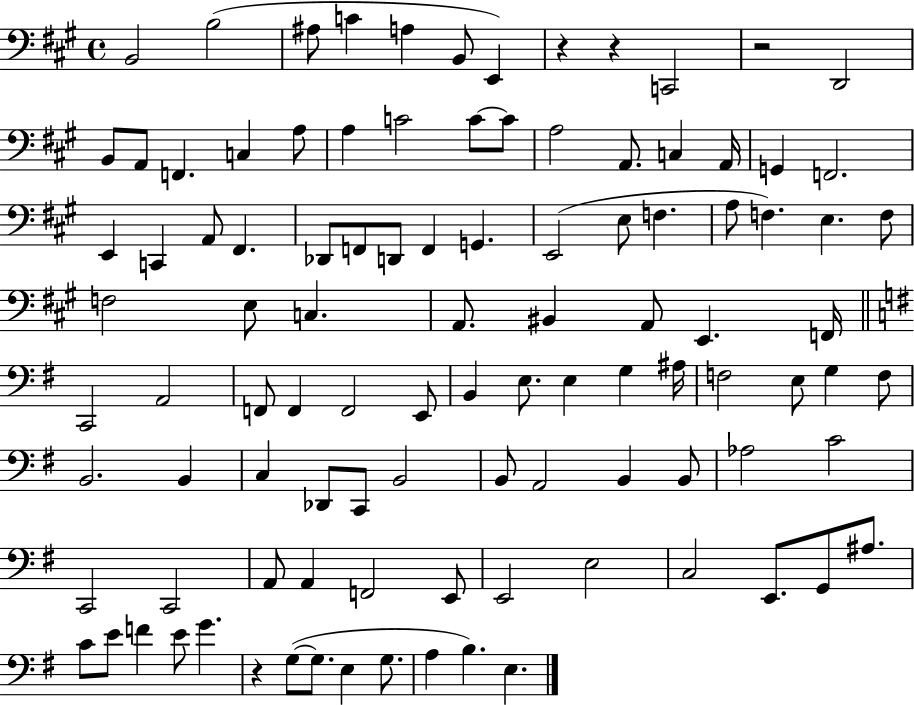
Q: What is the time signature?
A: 4/4